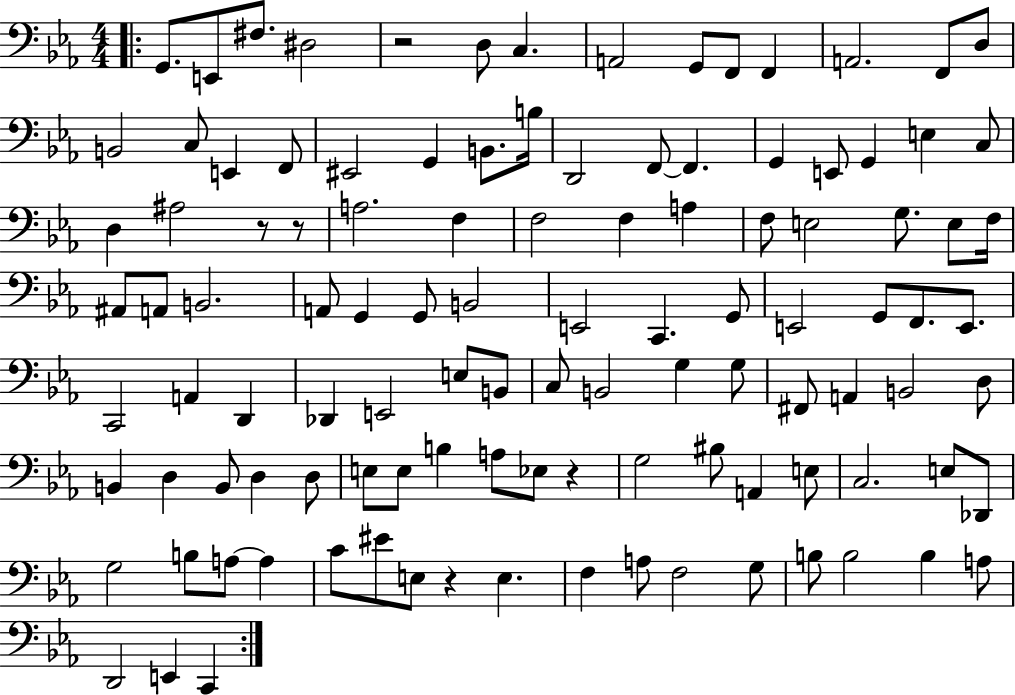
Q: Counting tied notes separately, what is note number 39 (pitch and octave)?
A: G3